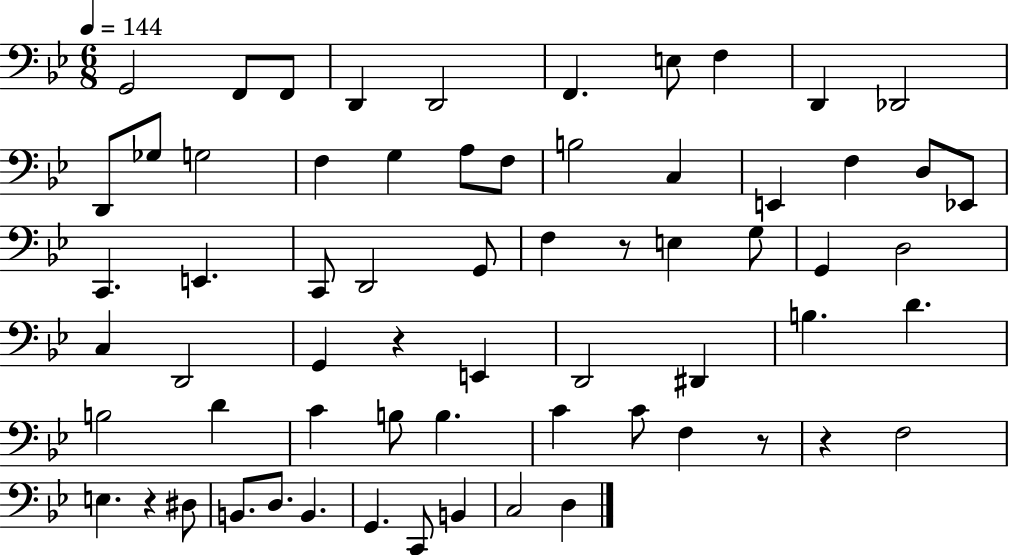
G2/h F2/e F2/e D2/q D2/h F2/q. E3/e F3/q D2/q Db2/h D2/e Gb3/e G3/h F3/q G3/q A3/e F3/e B3/h C3/q E2/q F3/q D3/e Eb2/e C2/q. E2/q. C2/e D2/h G2/e F3/q R/e E3/q G3/e G2/q D3/h C3/q D2/h G2/q R/q E2/q D2/h D#2/q B3/q. D4/q. B3/h D4/q C4/q B3/e B3/q. C4/q C4/e F3/q R/e R/q F3/h E3/q. R/q D#3/e B2/e. D3/e. B2/q. G2/q. C2/e B2/q C3/h D3/q